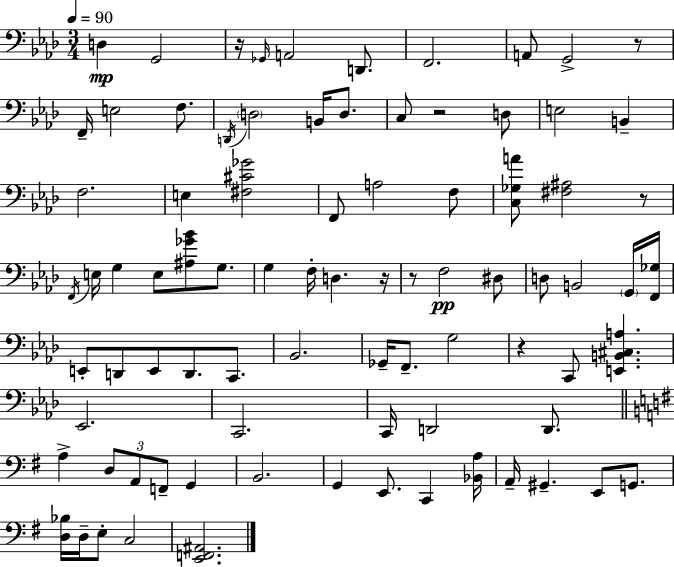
{
  \clef bass
  \numericTimeSignature
  \time 3/4
  \key aes \major
  \tempo 4 = 90
  d4\mp g,2 | r16 \grace { ges,16 } a,2 d,8. | f,2. | a,8 g,2-> r8 | \break f,16-- e2 f8. | \acciaccatura { d,16 } \parenthesize d2 b,16 d8. | c8 r2 d8 | e2 b,4-- | \break f2. | e4 <fis cis' ges'>2 | f,8 a2 f8 | <c ges a'>8 <fis ais>2 r8 | \break \acciaccatura { f,16 } e16 g4 e8 <ais ges' bes'>8 g8. | g4 f16-. d4. r16 | r8 f2\pp dis8 | d8 b,2 \parenthesize g,16 <f, ges>16 | \break e,8-. d,8 e,8 d,8. c,8. | bes,2. | ges,16-- f,8.-- g2 | r4 c,8 <e, b, cis a>4. | \break ees,2. | c,2. | c,16 d,2 d,8. | \bar "||" \break \key g \major a4-> \tuplet 3/2 { d8 a,8 f,8-- } g,4 | b,2. | g,4 e,8. c,4 <bes, a>16 | a,16-- gis,4.-- e,8 g,8. | \break <d bes>16 d16-- e8-. c2 | <e, f, ais,>2. | \bar "|."
}